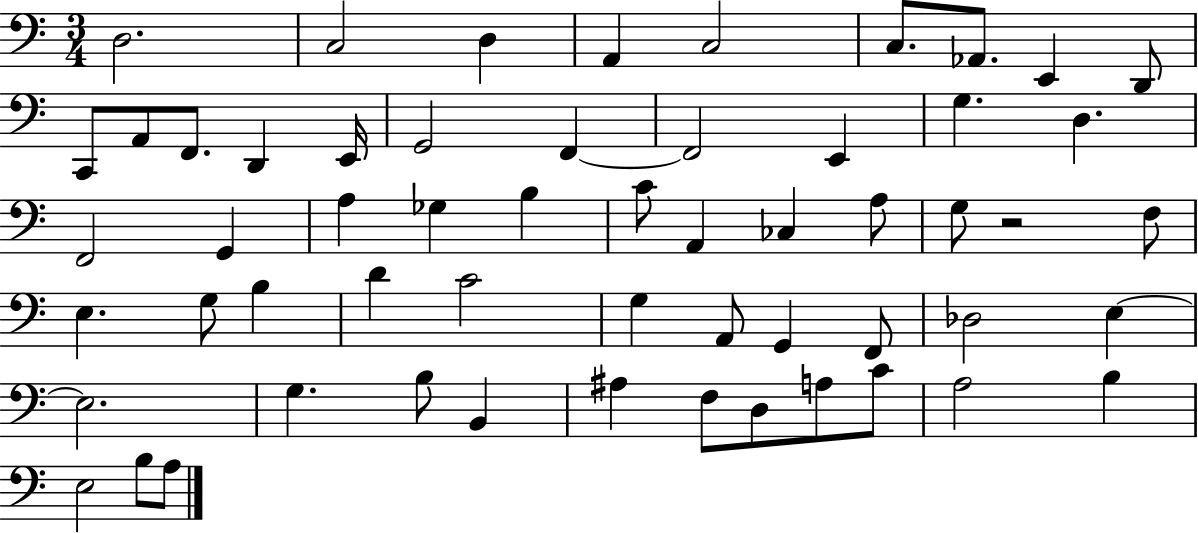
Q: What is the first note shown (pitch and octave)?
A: D3